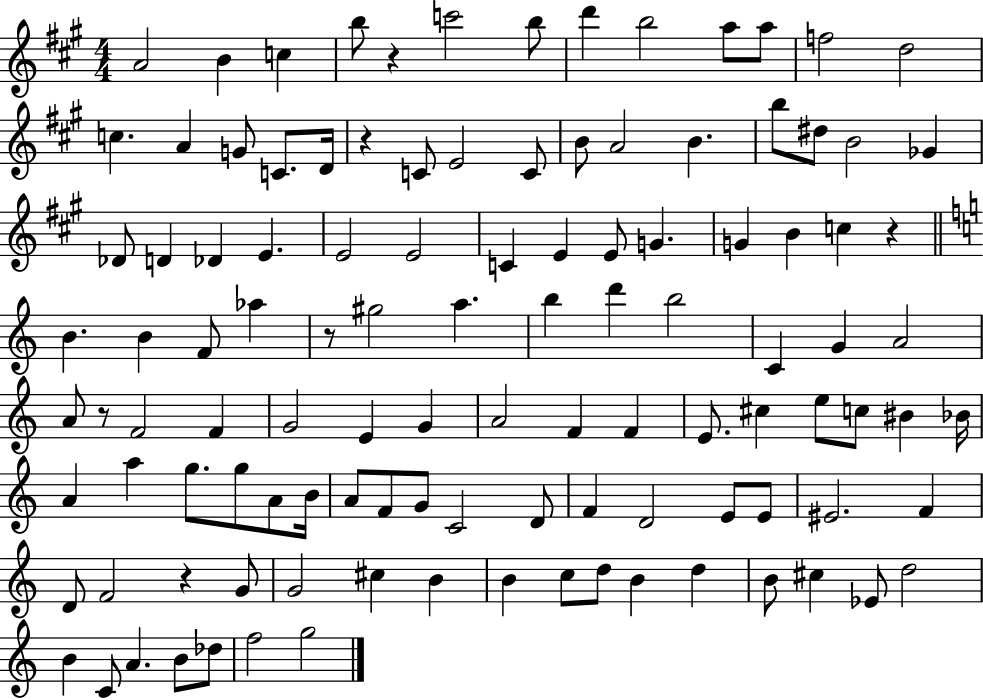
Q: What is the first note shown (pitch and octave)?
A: A4